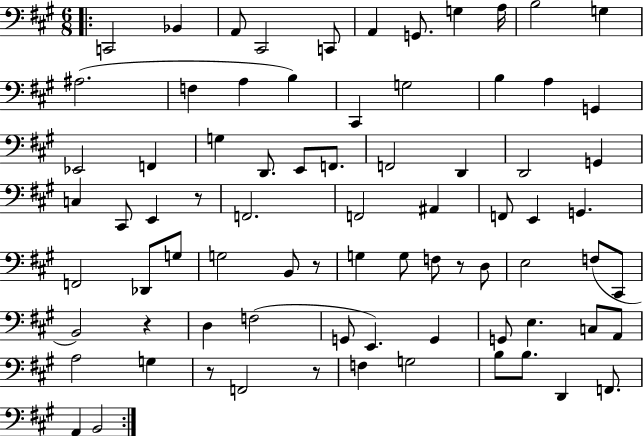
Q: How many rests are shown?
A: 6